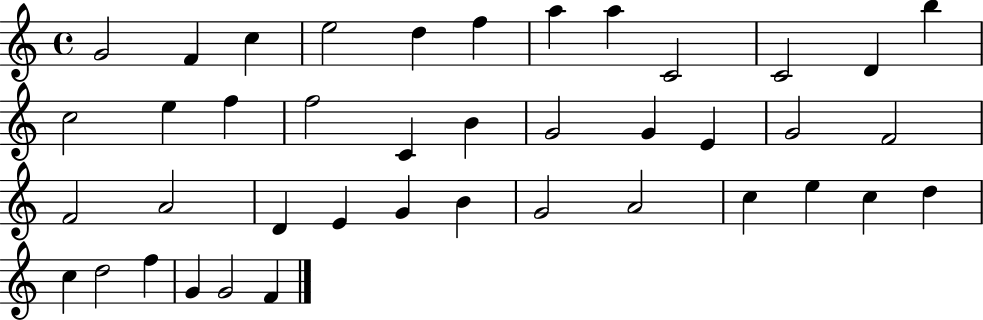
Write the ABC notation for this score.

X:1
T:
M:C
L:1/8
K:C
G4 F2 c2 | e4 d2 f2 | a2 a2 C4 | C4 D2 b2 |
c4 e2 f2 | f4 C2 B2 | G4 G2 E2 | G4 F4 |
F4 A4 | D2 E2 G2 B2 | G4 A4 | c2 e2 c2 d2 |
c2 d4 f2 | G2 G4 F2 |]